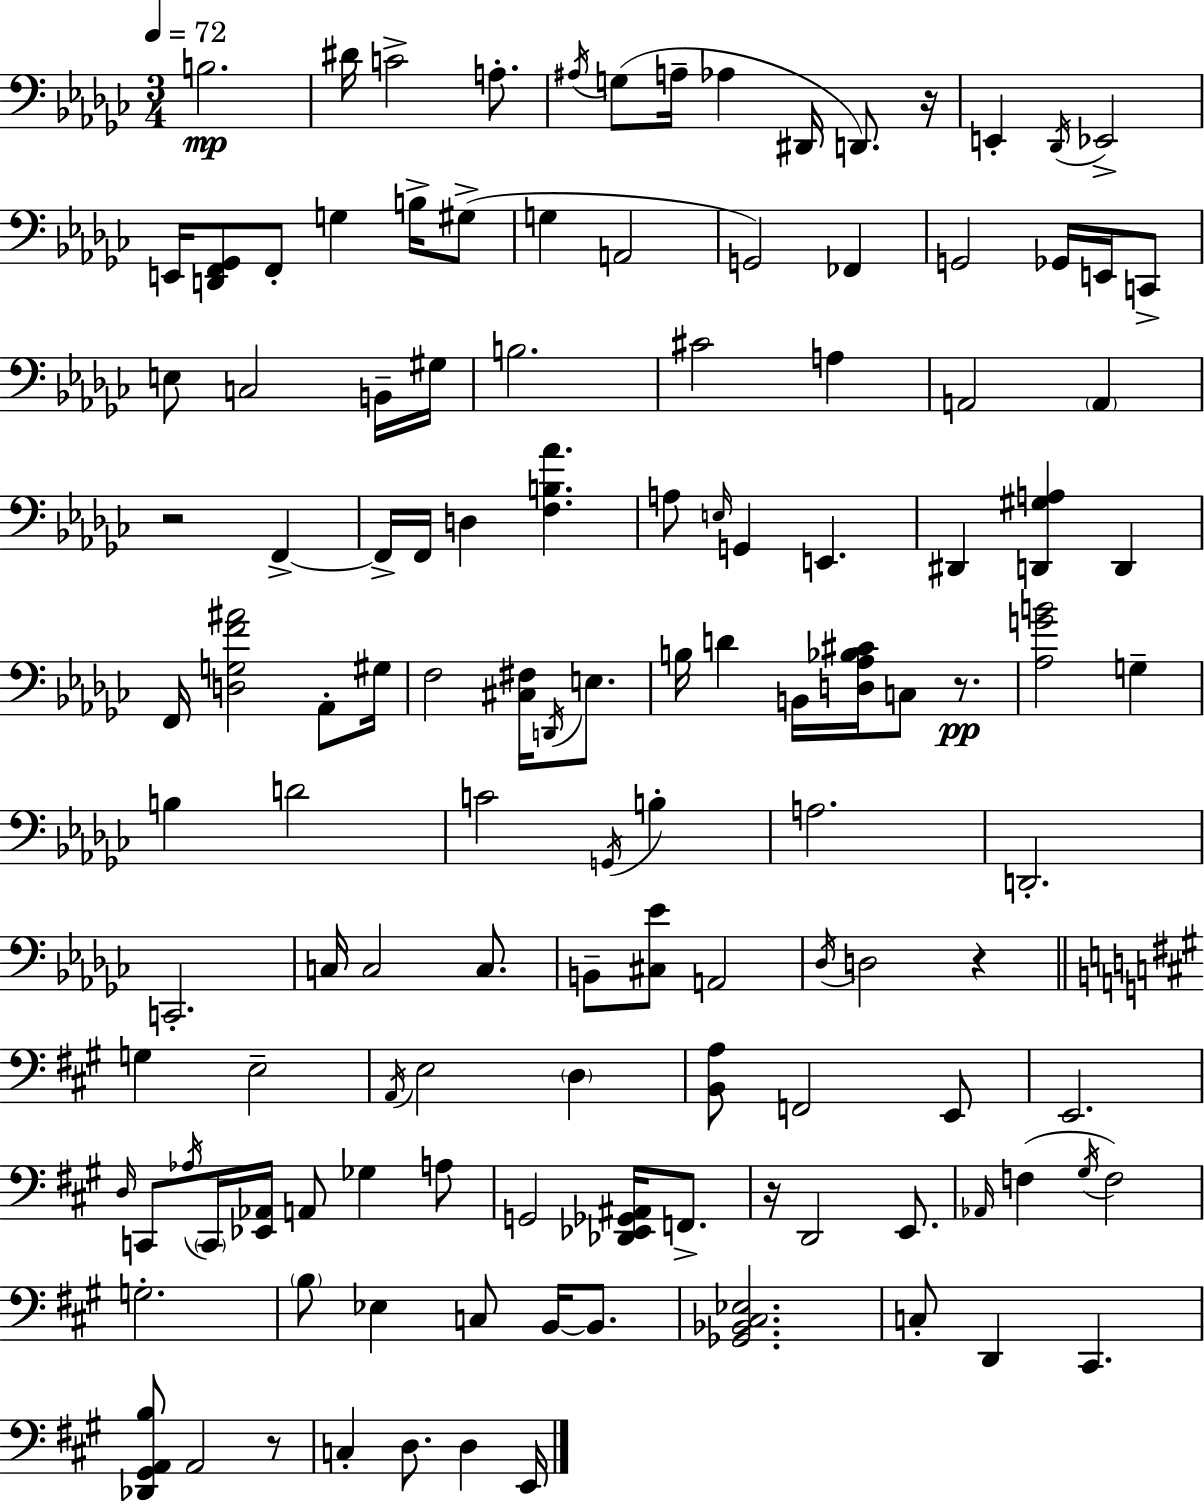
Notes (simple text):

B3/h. D#4/s C4/h A3/e. {A#3/s} G3/e A3/s Ab3/q D#2/s D2/e. R/s E2/q {Db2/s} Eb2/h E2/s [D2,F2,Gb2]/e F2/e G3/q B3/s G#3/e G3/q A2/h G2/h Fb2/q G2/h Gb2/s E2/s C2/e E3/e C3/h B2/s G#3/s B3/h. C#4/h A3/q A2/h A2/q R/h F2/q F2/s F2/s D3/q [F3,B3,Ab4]/q. A3/e {E3/s} G2/q E2/q. D#2/q [D2,G#3,A3]/q D2/q F2/s [D3,G3,F4,A#4]/h Ab2/e G#3/s F3/h [C#3,F#3]/s {D2/s} E3/e. B3/s D4/q B2/s [D3,Ab3,Bb3,C#4]/s C3/e R/e. [Ab3,G4,B4]/h G3/q B3/q D4/h C4/h {G2/s} B3/q A3/h. D2/h. C2/h. C3/s C3/h C3/e. B2/e [C#3,Eb4]/e A2/h {Db3/s} D3/h R/q G3/q E3/h {A2/s} E3/h D3/q [B2,A3]/e F2/h E2/e E2/h. {D3/s} C2/e {Ab3/s} C2/s [Eb2,Ab2]/s A2/e Gb3/q A3/e G2/h [Db2,Eb2,Gb2,A#2]/s F2/e. R/s D2/h E2/e. {Ab2/s} F3/q {G#3/s} F3/h G3/h. B3/e Eb3/q C3/e B2/s B2/e. [Gb2,Bb2,C#3,Eb3]/h. C3/e D2/q C#2/q. [Db2,G#2,A2,B3]/e A2/h R/e C3/q D3/e. D3/q E2/s